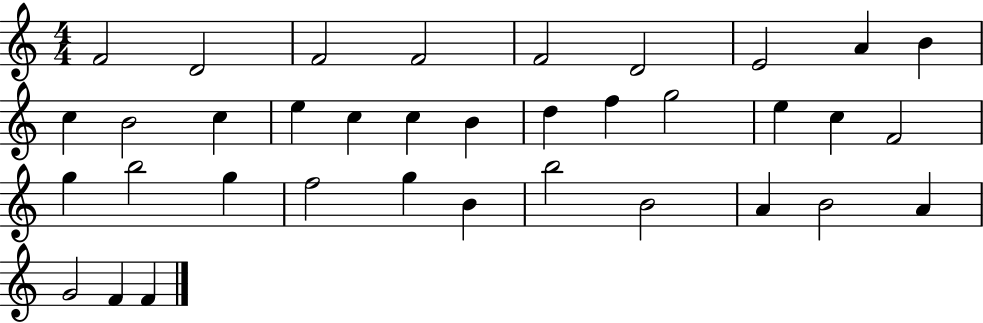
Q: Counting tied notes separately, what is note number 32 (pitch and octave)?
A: B4